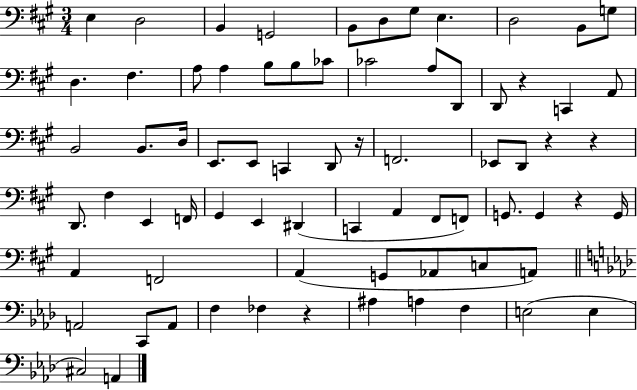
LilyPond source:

{
  \clef bass
  \numericTimeSignature
  \time 3/4
  \key a \major
  e4 d2 | b,4 g,2 | b,8 d8 gis8 e4. | d2 b,8 g8 | \break d4. fis4. | a8 a4 b8 b8 ces'8 | ces'2 a8 d,8 | d,8 r4 c,4 a,8 | \break b,2 b,8. d16 | e,8. e,8 c,4 d,8 r16 | f,2. | ees,8 d,8 r4 r4 | \break d,8. fis4 e,4 f,16 | gis,4 e,4 dis,4( | c,4 a,4 fis,8 f,8) | g,8. g,4 r4 g,16 | \break a,4 f,2 | a,4( g,8 aes,8 c8 a,8) | \bar "||" \break \key f \minor a,2 c,8 a,8 | f4 fes4 r4 | ais4 a4 f4 | e2( e4 | \break cis2) a,4 | \bar "|."
}